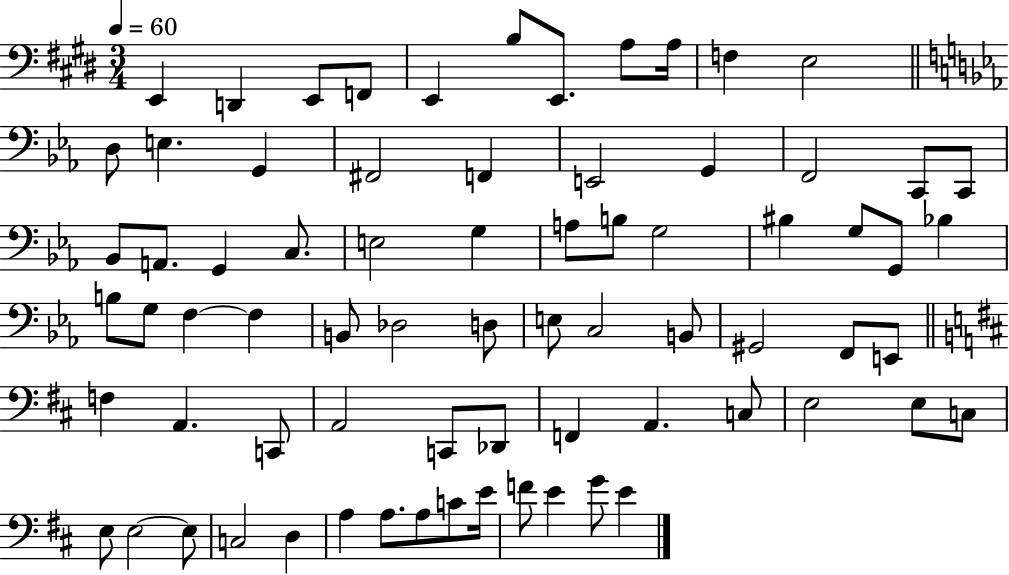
E2/q D2/q E2/e F2/e E2/q B3/e E2/e. A3/e A3/s F3/q E3/h D3/e E3/q. G2/q F#2/h F2/q E2/h G2/q F2/h C2/e C2/e Bb2/e A2/e. G2/q C3/e. E3/h G3/q A3/e B3/e G3/h B#3/q G3/e G2/e Bb3/q B3/e G3/e F3/q F3/q B2/e Db3/h D3/e E3/e C3/h B2/e G#2/h F2/e E2/e F3/q A2/q. C2/e A2/h C2/e Db2/e F2/q A2/q. C3/e E3/h E3/e C3/e E3/e E3/h E3/e C3/h D3/q A3/q A3/e. A3/e C4/e E4/s F4/e E4/q G4/e E4/q